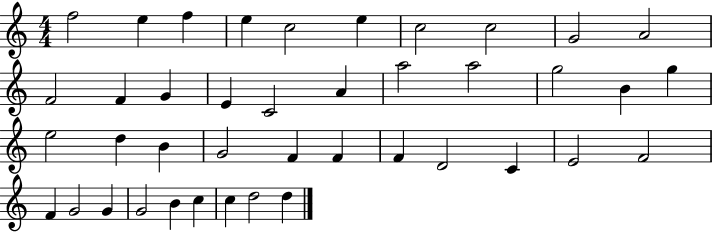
{
  \clef treble
  \numericTimeSignature
  \time 4/4
  \key c \major
  f''2 e''4 f''4 | e''4 c''2 e''4 | c''2 c''2 | g'2 a'2 | \break f'2 f'4 g'4 | e'4 c'2 a'4 | a''2 a''2 | g''2 b'4 g''4 | \break e''2 d''4 b'4 | g'2 f'4 f'4 | f'4 d'2 c'4 | e'2 f'2 | \break f'4 g'2 g'4 | g'2 b'4 c''4 | c''4 d''2 d''4 | \bar "|."
}